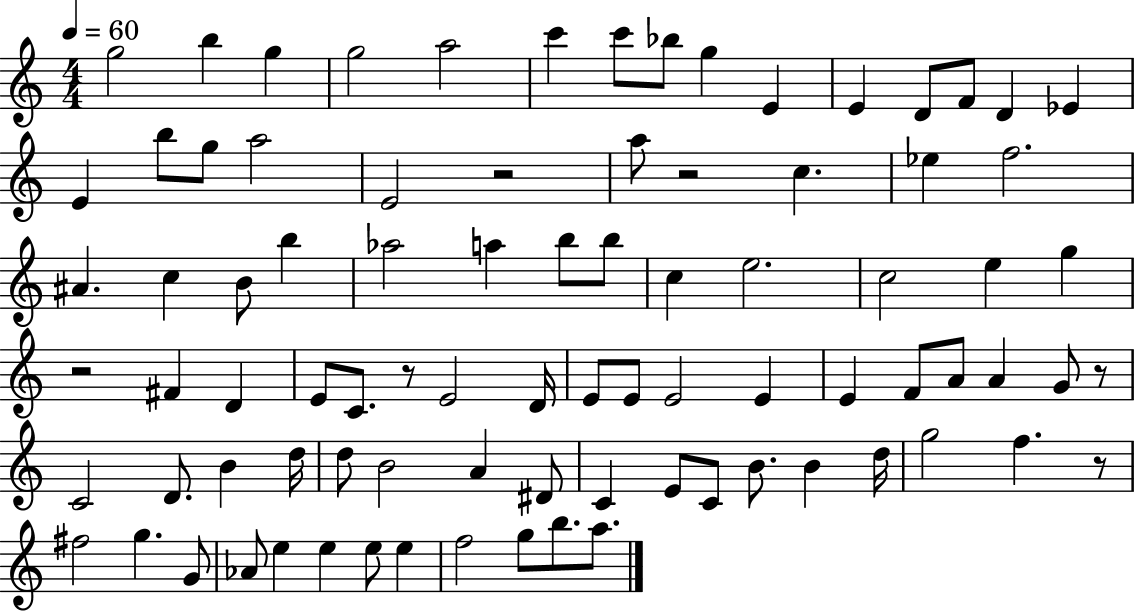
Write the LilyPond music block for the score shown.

{
  \clef treble
  \numericTimeSignature
  \time 4/4
  \key c \major
  \tempo 4 = 60
  g''2 b''4 g''4 | g''2 a''2 | c'''4 c'''8 bes''8 g''4 e'4 | e'4 d'8 f'8 d'4 ees'4 | \break e'4 b''8 g''8 a''2 | e'2 r2 | a''8 r2 c''4. | ees''4 f''2. | \break ais'4. c''4 b'8 b''4 | aes''2 a''4 b''8 b''8 | c''4 e''2. | c''2 e''4 g''4 | \break r2 fis'4 d'4 | e'8 c'8. r8 e'2 d'16 | e'8 e'8 e'2 e'4 | e'4 f'8 a'8 a'4 g'8 r8 | \break c'2 d'8. b'4 d''16 | d''8 b'2 a'4 dis'8 | c'4 e'8 c'8 b'8. b'4 d''16 | g''2 f''4. r8 | \break fis''2 g''4. g'8 | aes'8 e''4 e''4 e''8 e''4 | f''2 g''8 b''8. a''8. | \bar "|."
}